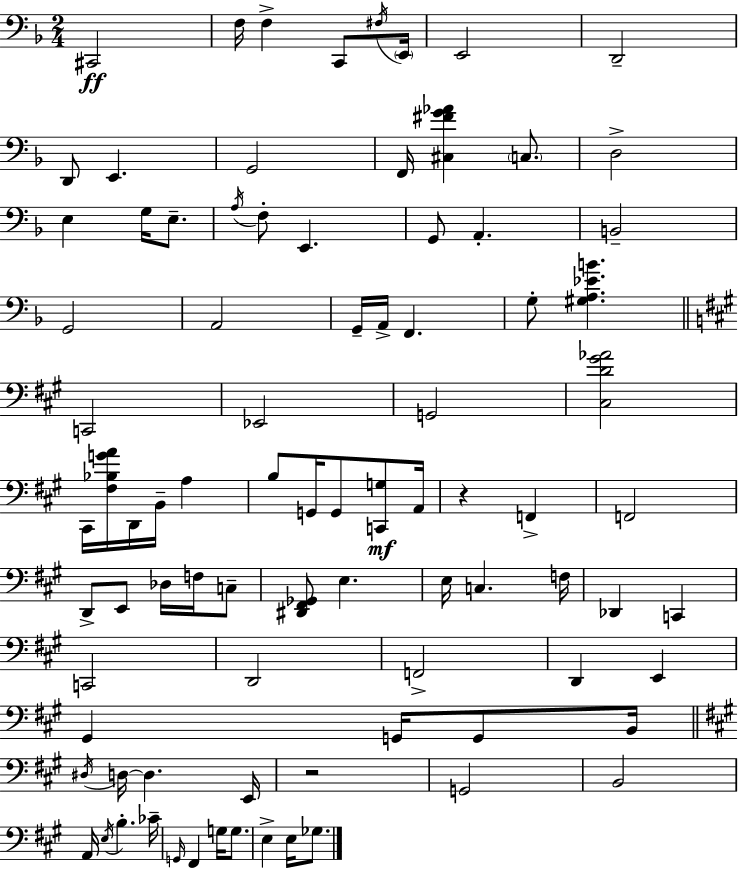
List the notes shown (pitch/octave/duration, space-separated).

C#2/h F3/s F3/q C2/e {F#3/s} E2/s E2/h D2/h D2/e E2/q. G2/h F2/s [C#3,F#4,G4,Ab4]/q C3/e. D3/h E3/q G3/s E3/e. {A3/s} F3/e E2/q. G2/e A2/q. B2/h G2/h A2/h G2/s A2/s F2/q. G3/e [G#3,A3,Eb4,B4]/q. C2/h Eb2/h G2/h [C#3,D4,G#4,Ab4]/h C#2/s [F#3,Bb3,G4,A4]/s D2/s B2/s A3/q B3/e G2/s G2/e [C2,G3]/e A2/s R/q F2/q F2/h D2/e E2/e Db3/s F3/s C3/e [D#2,F#2,Gb2]/e E3/q. E3/s C3/q. F3/s Db2/q C2/q C2/h D2/h F2/h D2/q E2/q G#2/q G2/s G2/e B2/s {D#3/s} D3/s D3/q. E2/s R/h G2/h B2/h A2/s {E3/s} B3/q. Cb4/s {G2/s} F#2/q G3/s G3/e. E3/q E3/s Gb3/e.